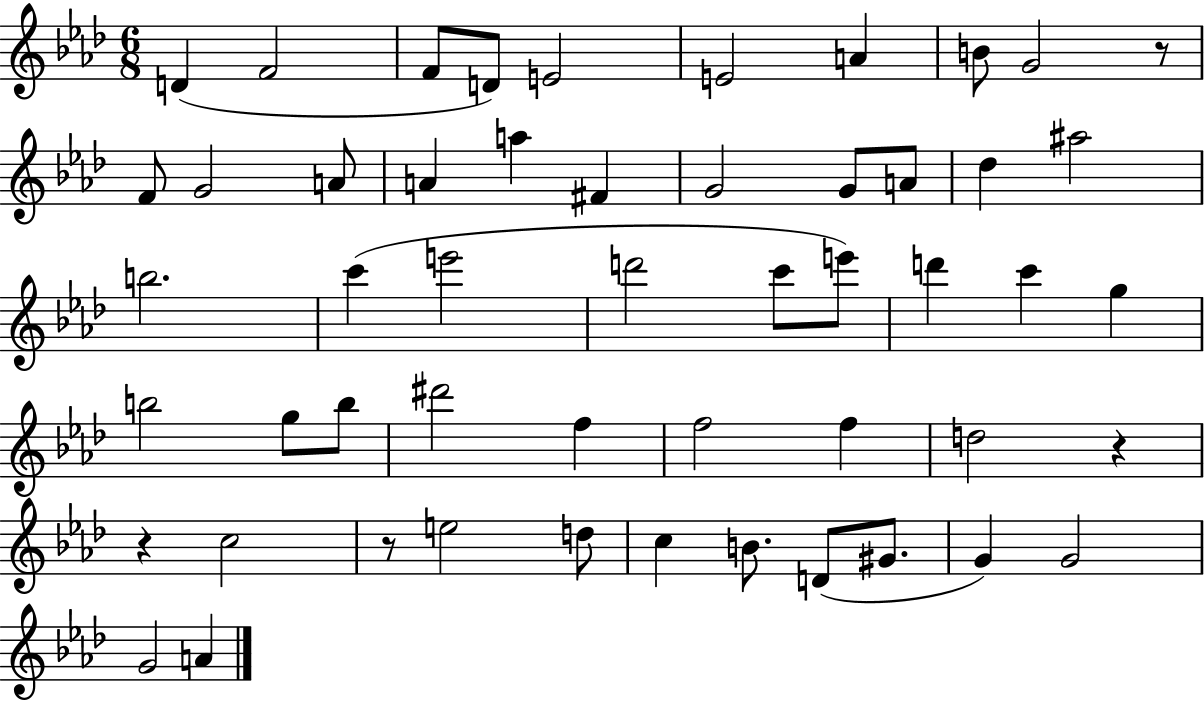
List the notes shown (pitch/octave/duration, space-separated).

D4/q F4/h F4/e D4/e E4/h E4/h A4/q B4/e G4/h R/e F4/e G4/h A4/e A4/q A5/q F#4/q G4/h G4/e A4/e Db5/q A#5/h B5/h. C6/q E6/h D6/h C6/e E6/e D6/q C6/q G5/q B5/h G5/e B5/e D#6/h F5/q F5/h F5/q D5/h R/q R/q C5/h R/e E5/h D5/e C5/q B4/e. D4/e G#4/e. G4/q G4/h G4/h A4/q